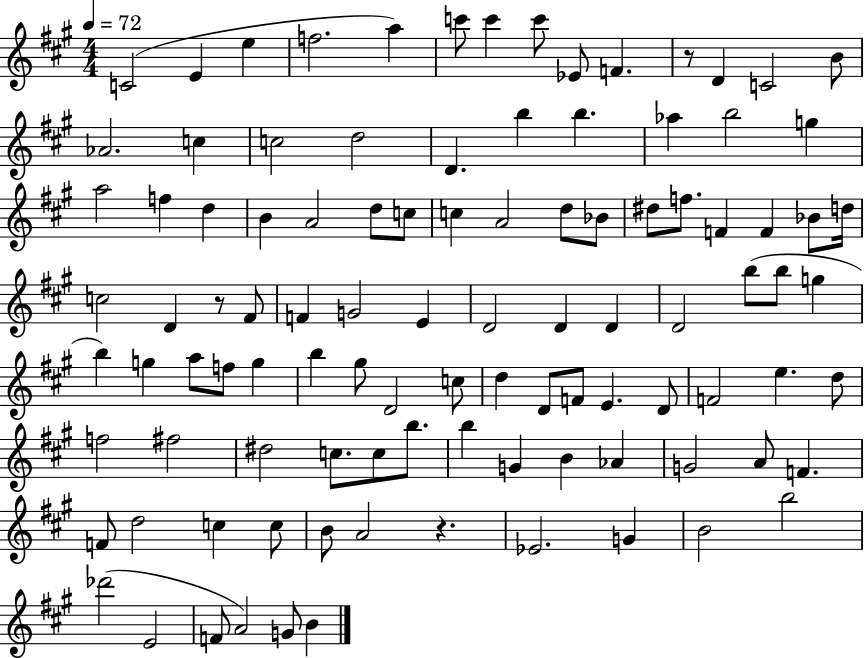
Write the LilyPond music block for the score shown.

{
  \clef treble
  \numericTimeSignature
  \time 4/4
  \key a \major
  \tempo 4 = 72
  c'2( e'4 e''4 | f''2. a''4) | c'''8 c'''4 c'''8 ees'8 f'4. | r8 d'4 c'2 b'8 | \break aes'2. c''4 | c''2 d''2 | d'4. b''4 b''4. | aes''4 b''2 g''4 | \break a''2 f''4 d''4 | b'4 a'2 d''8 c''8 | c''4 a'2 d''8 bes'8 | dis''8 f''8. f'4 f'4 bes'8 d''16 | \break c''2 d'4 r8 fis'8 | f'4 g'2 e'4 | d'2 d'4 d'4 | d'2 b''8( b''8 g''4 | \break b''4) g''4 a''8 f''8 g''4 | b''4 gis''8 d'2 c''8 | d''4 d'8 f'8 e'4. d'8 | f'2 e''4. d''8 | \break f''2 fis''2 | dis''2 c''8. c''8 b''8. | b''4 g'4 b'4 aes'4 | g'2 a'8 f'4. | \break f'8 d''2 c''4 c''8 | b'8 a'2 r4. | ees'2. g'4 | b'2 b''2 | \break des'''2( e'2 | f'8 a'2) g'8 b'4 | \bar "|."
}